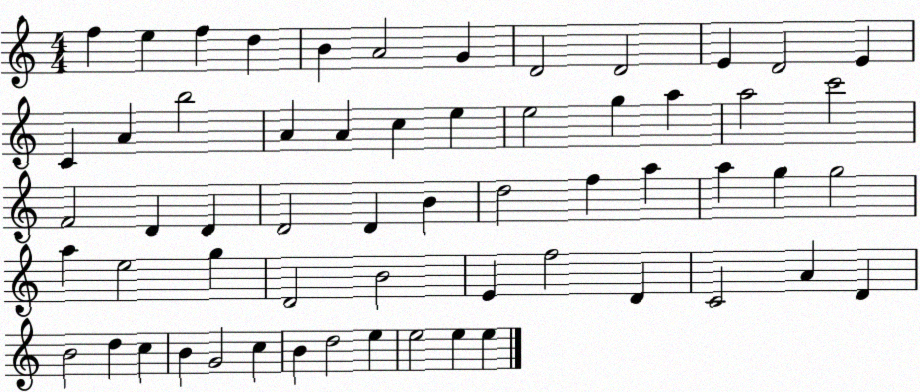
X:1
T:
M:4/4
L:1/8
K:C
f2 e2 f2 d2 | B2 A4 G2 | D4 D4 | E2 D4 E2 |
C2 A2 b4 | A2 A2 c2 e2 | e4 g2 a2 | a4 c'4 |
F4 D2 D2 | D4 D2 B2 | d4 f2 a2 | a2 g2 g4 |
a2 e4 g2 | D4 B4 | E2 f4 D2 | C4 A2 D2 |
B4 d2 c2 | B2 G4 c2 | B2 d4 e2 | e4 e2 e2 |]